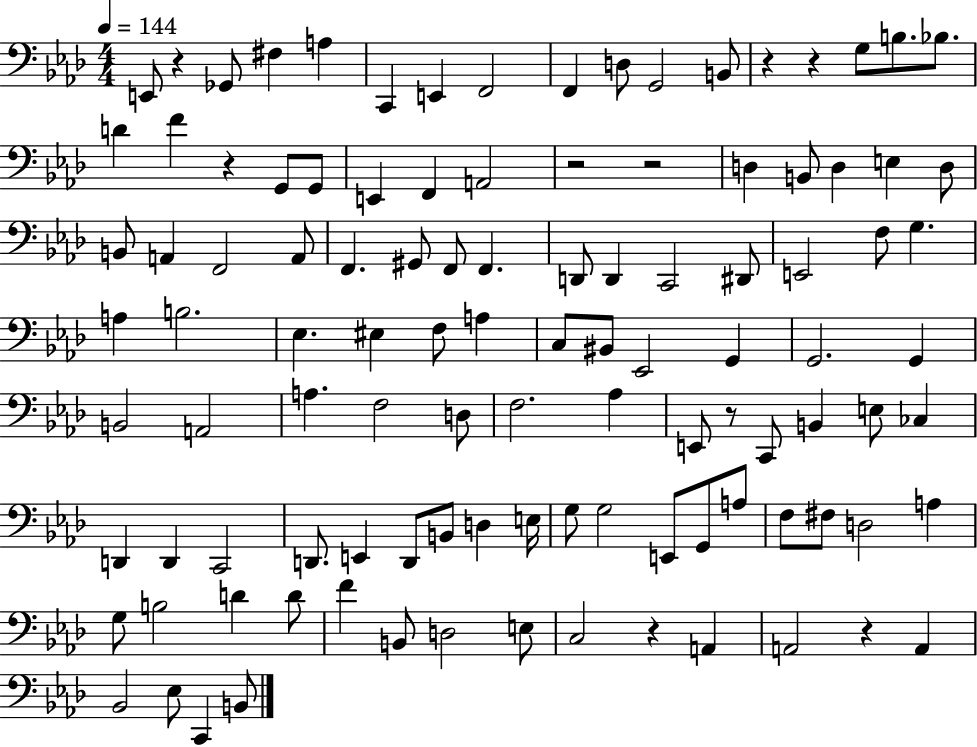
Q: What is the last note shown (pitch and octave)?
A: B2